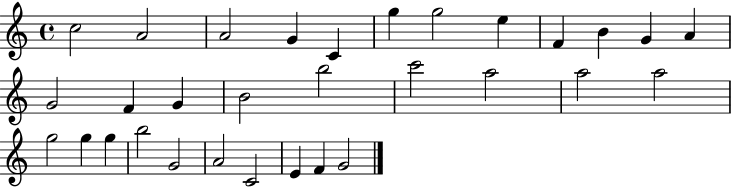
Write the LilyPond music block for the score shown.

{
  \clef treble
  \time 4/4
  \defaultTimeSignature
  \key c \major
  c''2 a'2 | a'2 g'4 c'4 | g''4 g''2 e''4 | f'4 b'4 g'4 a'4 | \break g'2 f'4 g'4 | b'2 b''2 | c'''2 a''2 | a''2 a''2 | \break g''2 g''4 g''4 | b''2 g'2 | a'2 c'2 | e'4 f'4 g'2 | \break \bar "|."
}